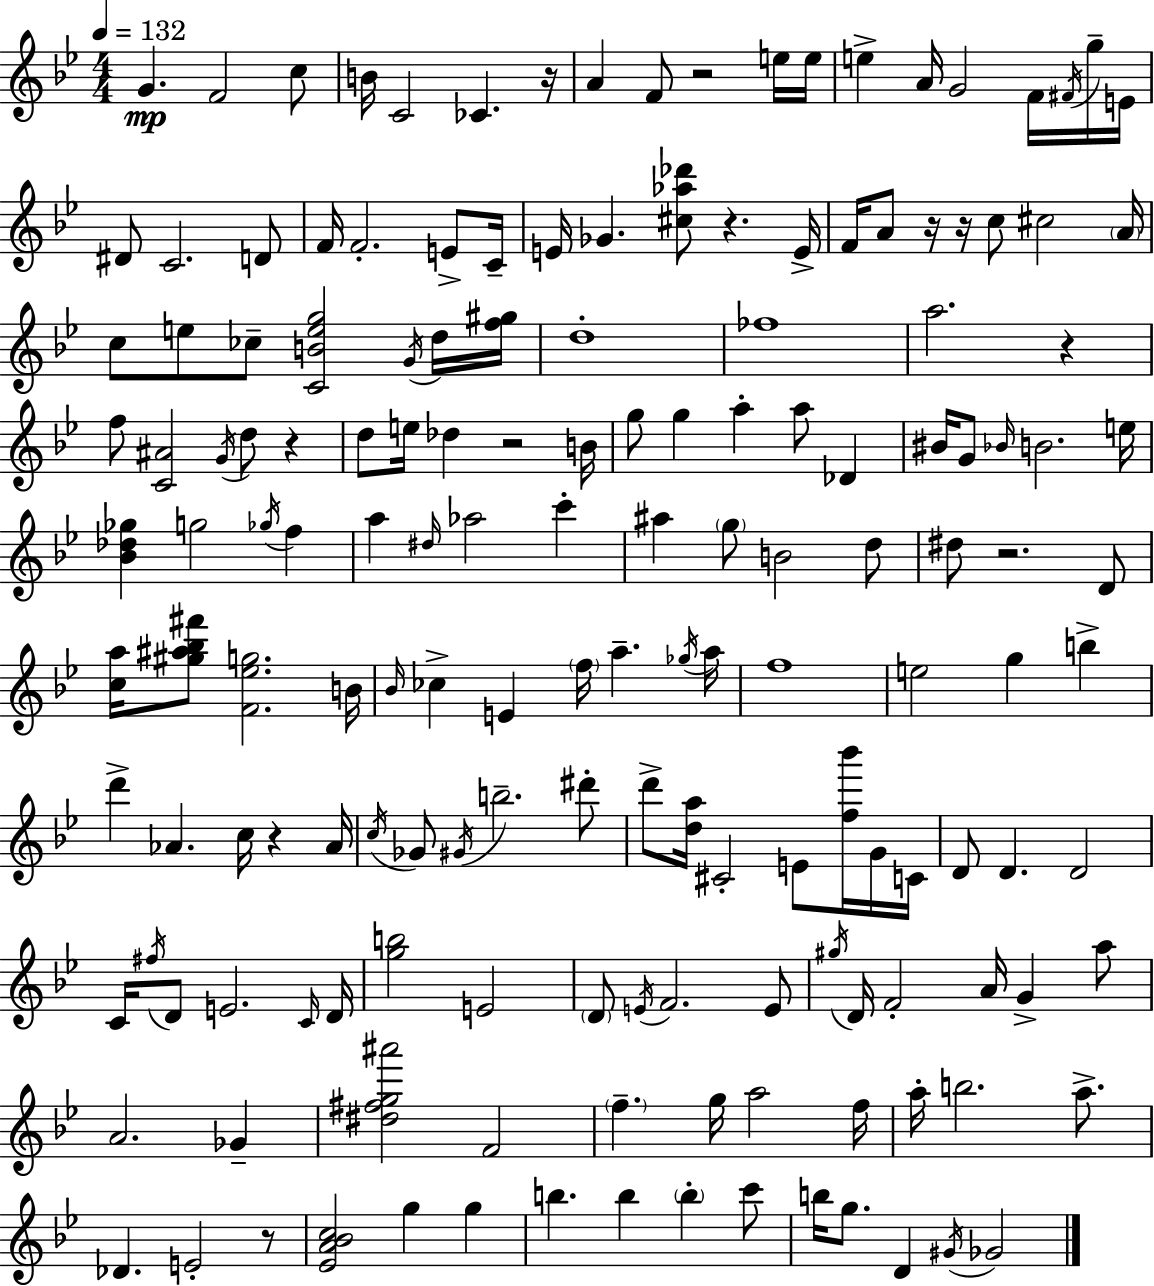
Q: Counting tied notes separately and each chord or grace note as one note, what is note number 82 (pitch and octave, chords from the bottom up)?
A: E4